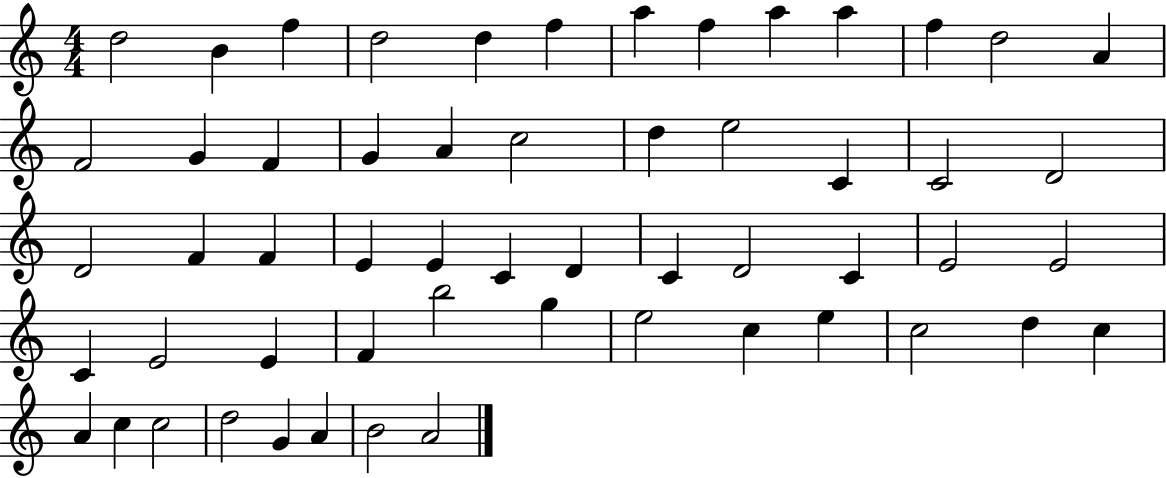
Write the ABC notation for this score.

X:1
T:
M:4/4
L:1/8
K:C
d4 B2 f2 | d4 d2 f2 | a2 f2 a2 a2 | f2 d4 A2 |
F4 G2 F2 | G2 A2 c4 | d2 e4 C2 | C4 D4 |
D4 F2 F2 | E2 E2 C2 D2 | C2 D4 C2 | E4 E4 |
C2 E4 E2 | F2 b4 g2 | e4 c2 e2 | c4 d2 c2 |
A2 c2 c4 | d4 G2 A2 | B4 A4 |]